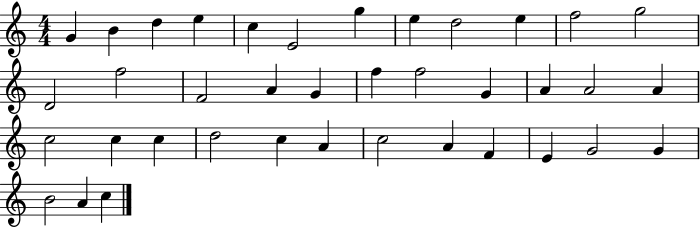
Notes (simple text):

G4/q B4/q D5/q E5/q C5/q E4/h G5/q E5/q D5/h E5/q F5/h G5/h D4/h F5/h F4/h A4/q G4/q F5/q F5/h G4/q A4/q A4/h A4/q C5/h C5/q C5/q D5/h C5/q A4/q C5/h A4/q F4/q E4/q G4/h G4/q B4/h A4/q C5/q